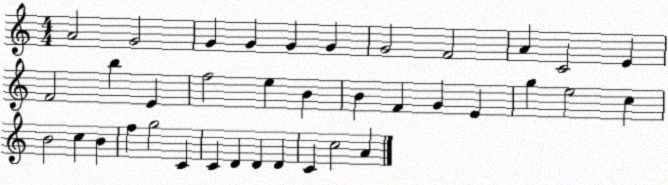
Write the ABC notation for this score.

X:1
T:
M:4/4
L:1/8
K:C
A4 G4 | G2 G2 G2 G2 | G4 F4 | A2 C4 E2 |
F4 b2 E2 | f4 e2 B2 | B2 F2 G2 E2 | g2 e4 c2 |
B4 c2 B2 | f2 g4 C2 | C2 D2 D2 D2 | C2 c4 A2 |]